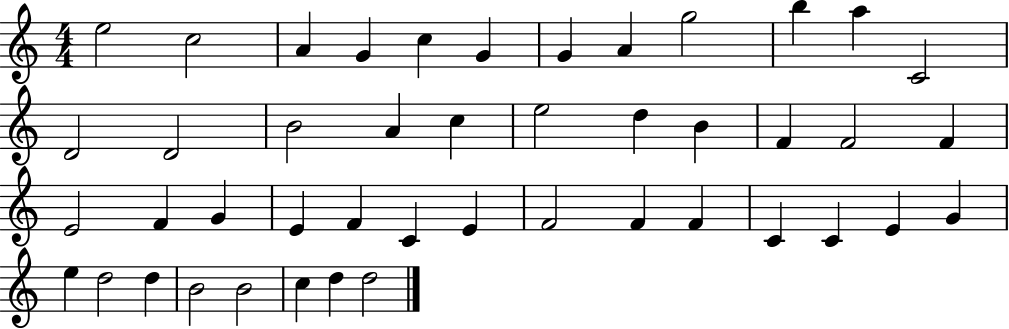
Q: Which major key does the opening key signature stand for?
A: C major